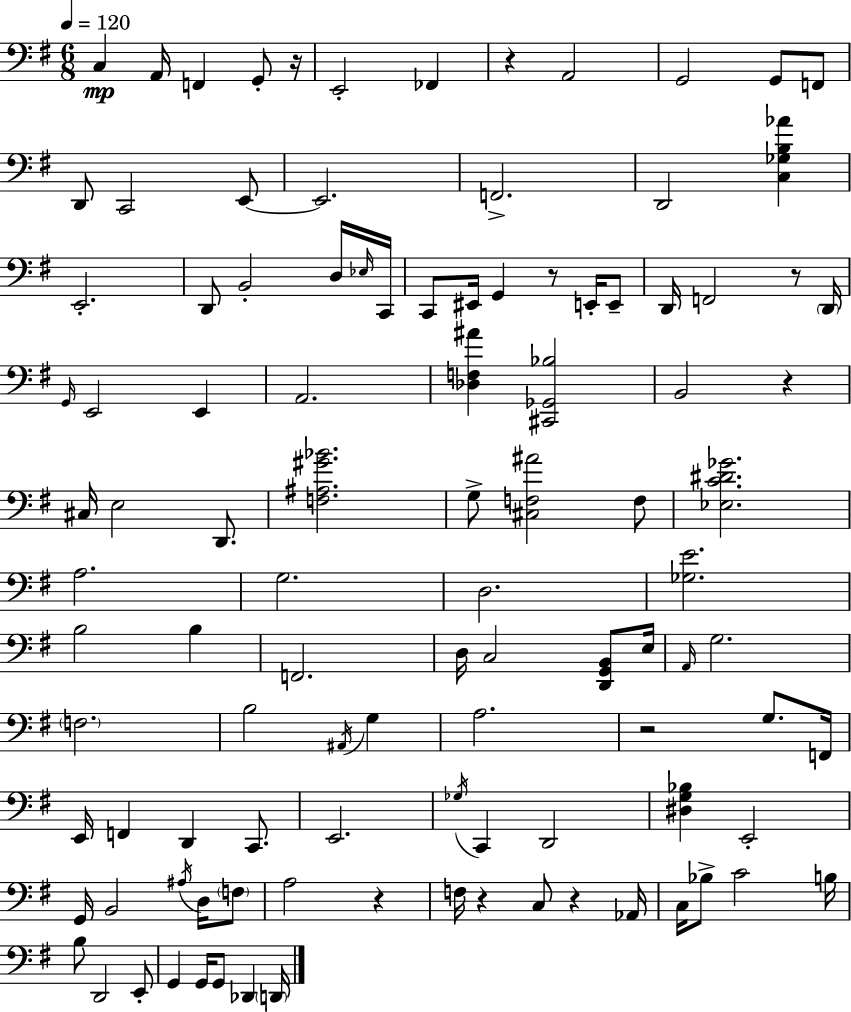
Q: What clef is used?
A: bass